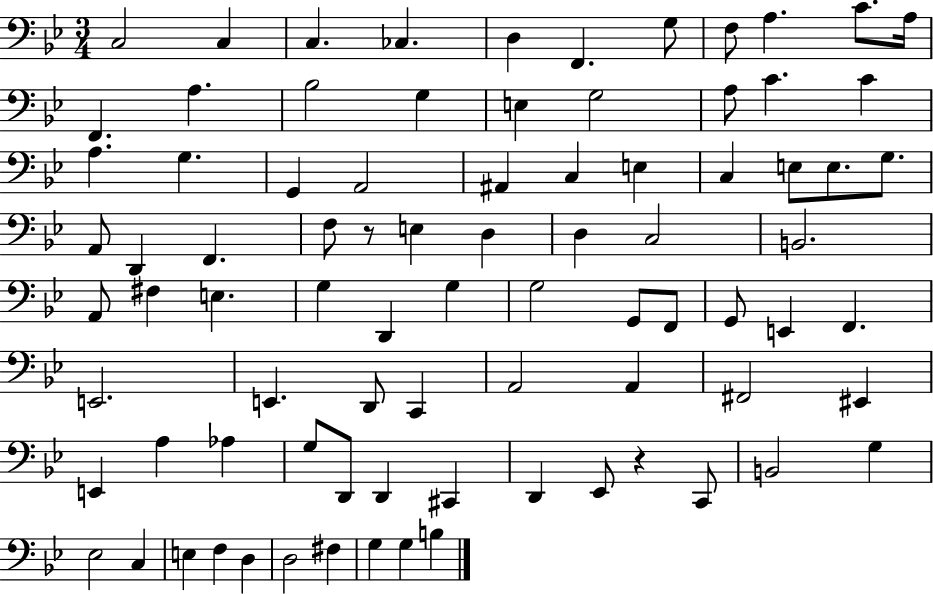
{
  \clef bass
  \numericTimeSignature
  \time 3/4
  \key bes \major
  c2 c4 | c4. ces4. | d4 f,4. g8 | f8 a4. c'8. a16 | \break f,4. a4. | bes2 g4 | e4 g2 | a8 c'4. c'4 | \break a4. g4. | g,4 a,2 | ais,4 c4 e4 | c4 e8 e8. g8. | \break a,8 d,4 f,4. | f8 r8 e4 d4 | d4 c2 | b,2. | \break a,8 fis4 e4. | g4 d,4 g4 | g2 g,8 f,8 | g,8 e,4 f,4. | \break e,2. | e,4. d,8 c,4 | a,2 a,4 | fis,2 eis,4 | \break e,4 a4 aes4 | g8 d,8 d,4 cis,4 | d,4 ees,8 r4 c,8 | b,2 g4 | \break ees2 c4 | e4 f4 d4 | d2 fis4 | g4 g4 b4 | \break \bar "|."
}